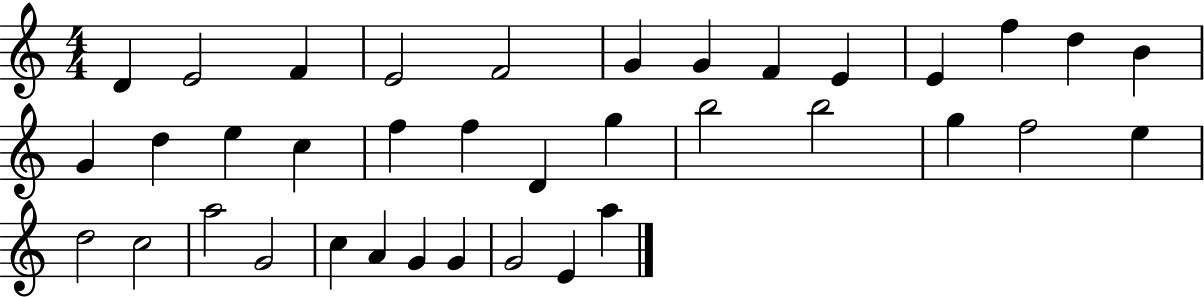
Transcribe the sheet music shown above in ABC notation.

X:1
T:
M:4/4
L:1/8
K:C
D2 E4 F2 | E4 F4 | G2 G2 F2 E2 | E2 f2 d2 B2 |
G2 d2 e2 c2 | f2 f2 D2 g2 | b4 b4 | g2 f4 e2 |
d4 c4 | a4 G4 | c2 A2 G2 G2 | G4 E2 a2 |]